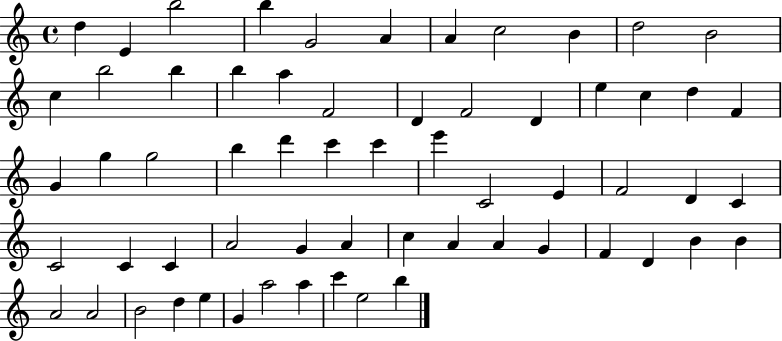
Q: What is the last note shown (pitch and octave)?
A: B5